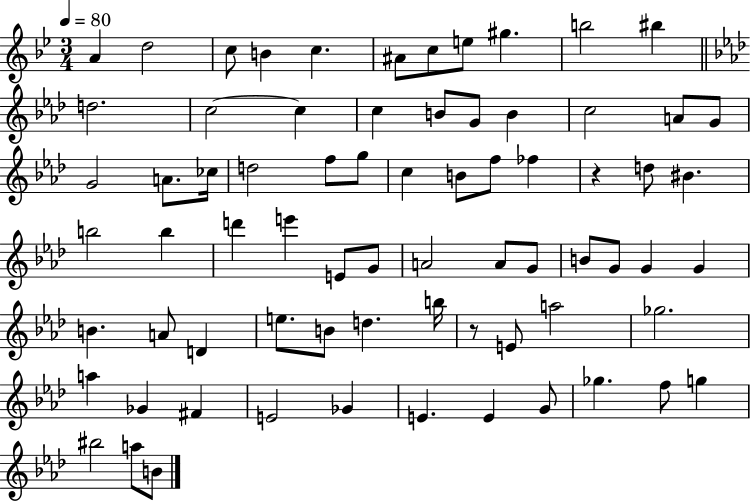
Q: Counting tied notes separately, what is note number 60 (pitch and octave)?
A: E4